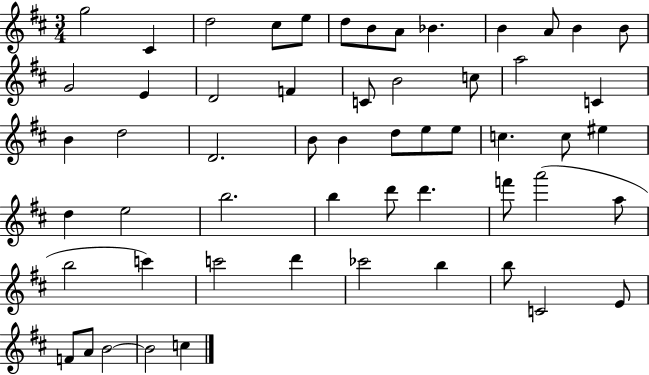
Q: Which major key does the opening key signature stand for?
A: D major